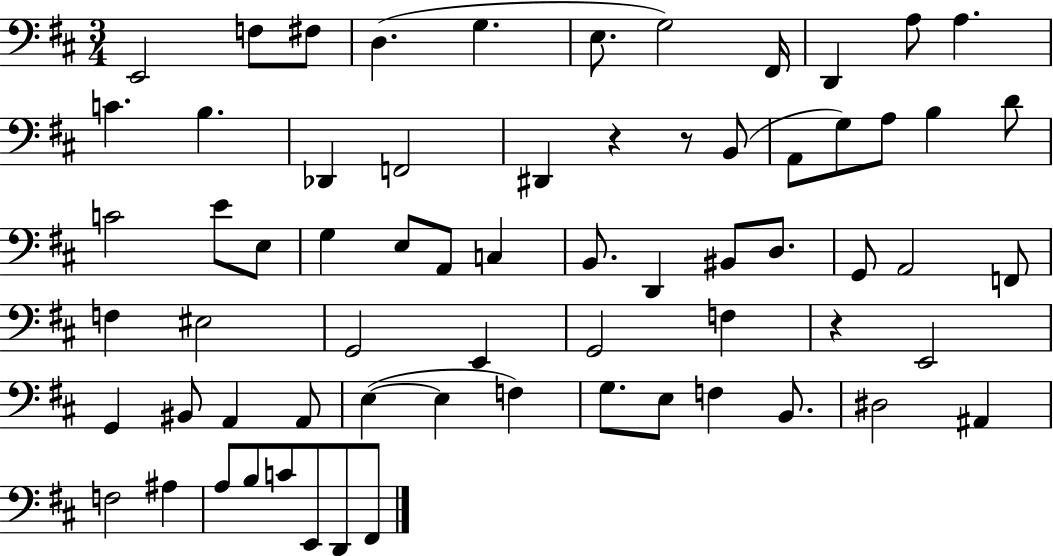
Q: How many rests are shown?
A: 3